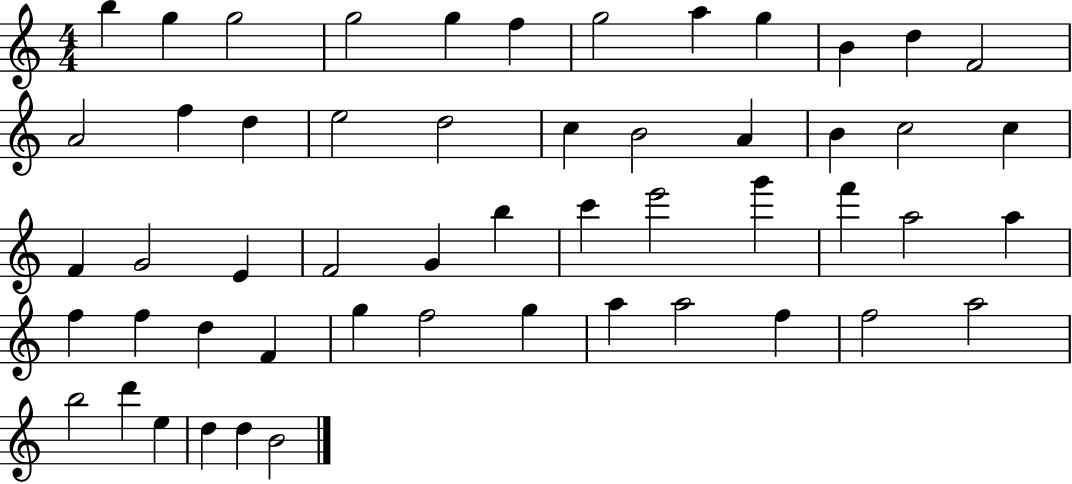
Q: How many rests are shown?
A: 0